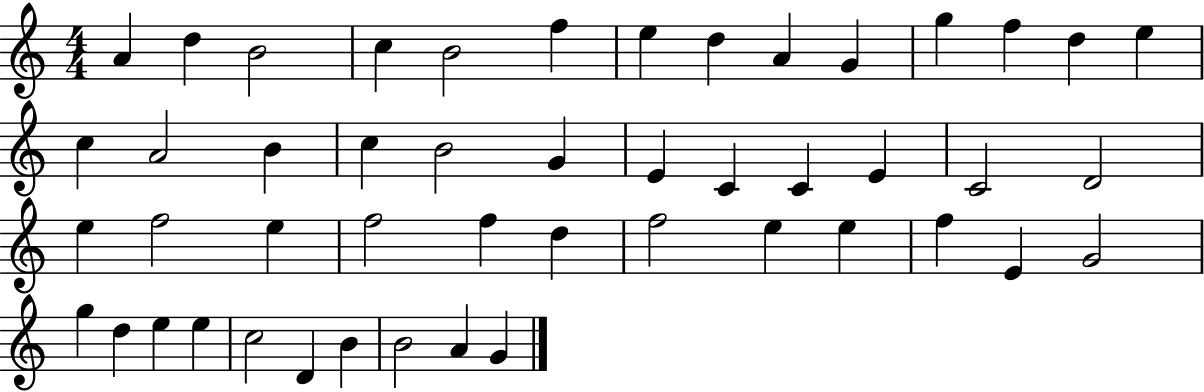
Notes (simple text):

A4/q D5/q B4/h C5/q B4/h F5/q E5/q D5/q A4/q G4/q G5/q F5/q D5/q E5/q C5/q A4/h B4/q C5/q B4/h G4/q E4/q C4/q C4/q E4/q C4/h D4/h E5/q F5/h E5/q F5/h F5/q D5/q F5/h E5/q E5/q F5/q E4/q G4/h G5/q D5/q E5/q E5/q C5/h D4/q B4/q B4/h A4/q G4/q